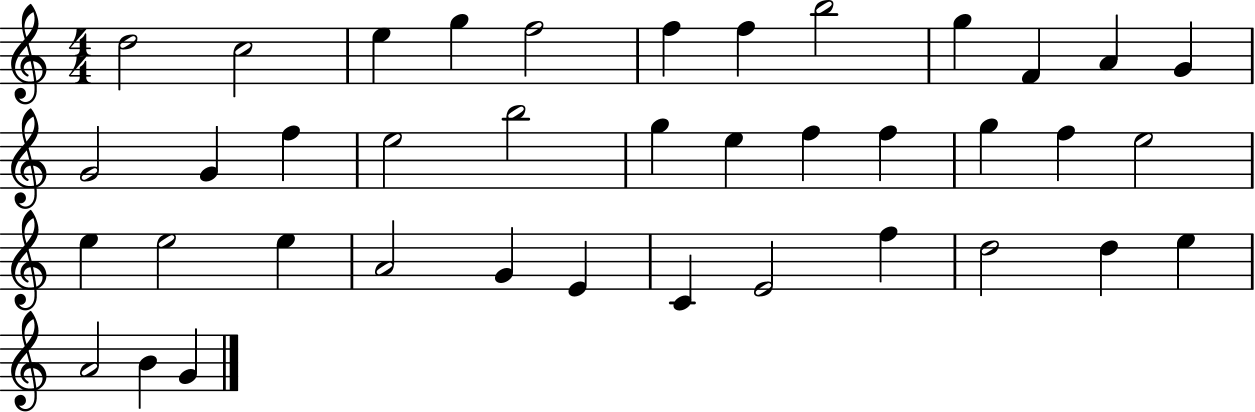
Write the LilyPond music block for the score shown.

{
  \clef treble
  \numericTimeSignature
  \time 4/4
  \key c \major
  d''2 c''2 | e''4 g''4 f''2 | f''4 f''4 b''2 | g''4 f'4 a'4 g'4 | \break g'2 g'4 f''4 | e''2 b''2 | g''4 e''4 f''4 f''4 | g''4 f''4 e''2 | \break e''4 e''2 e''4 | a'2 g'4 e'4 | c'4 e'2 f''4 | d''2 d''4 e''4 | \break a'2 b'4 g'4 | \bar "|."
}